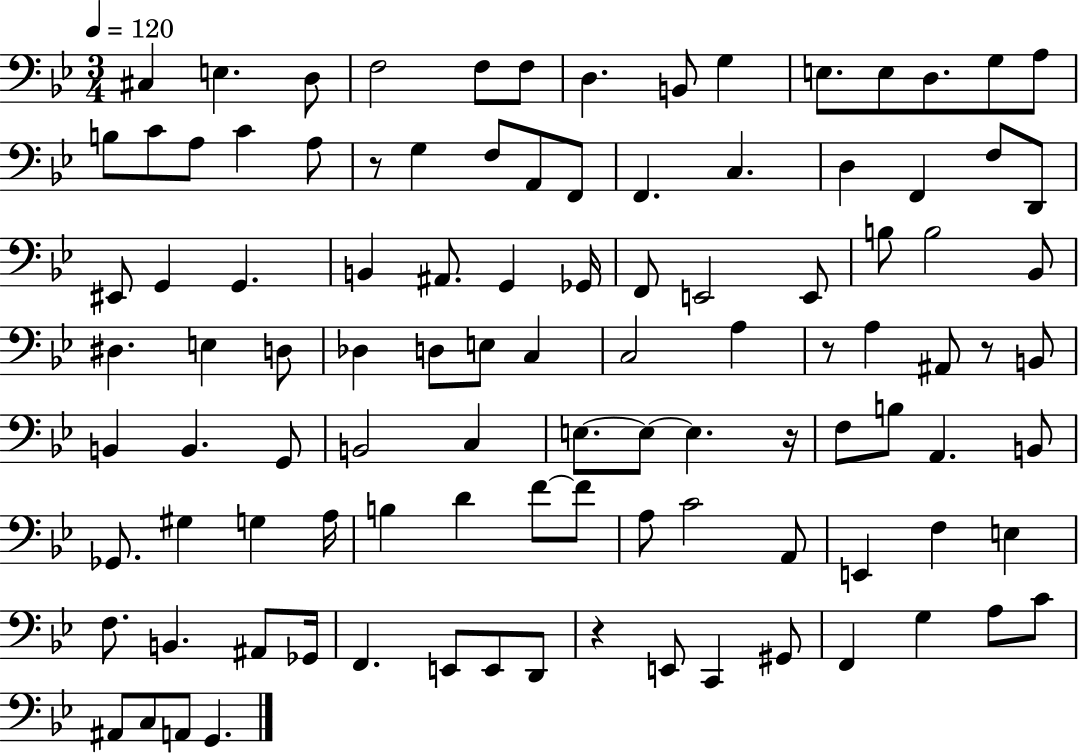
X:1
T:
M:3/4
L:1/8
Q:1/4=120
K:Bb clef=bass
^C,2 =E,3 D, | F,4 F, F, | D,3 =B,, G,2 | =E,3/2 =E, D,3/2 G, A, |
=B, C A, C2 A, | z G,2 F, A,, F,, | F,,3 C,3 | D,2 F,,2 F, D,, |
^E,, G,,2 G,,3 | =B,,2 ^A,,3/2 G,,2 _G,,/2 | F,, =E,,4 =E,, | =B, =B,4 _B,, |
^D,3 =E,2 =D, | _D,2 =D, =E, C,2 | C,4 A,2 | z A,2 ^A,, z =B,, |
=B,,2 =B,,3 G,, | =B,,4 C,2 | =E,3/2- =E,- =E,3 z/2 | F, =B, A,,3 =B,, |
_G,,3/2 ^G,2 =G,2 A,/2 | =B,2 D2 F- F | A, C4 A,, | =E,,2 F,2 =E,2 |
F,3/2 =B,,3 ^A,, _G,,/2 | F,,3 =E,, =E,, D,, | z2 =E,, C,,2 ^G,, | F,,2 G,2 A, C |
^A,, C, =A,, G,,3 |]